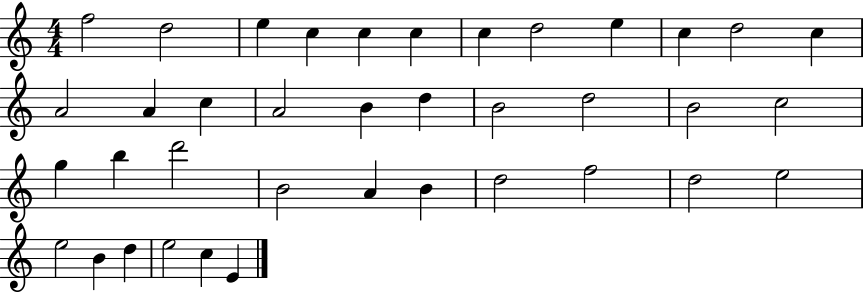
F5/h D5/h E5/q C5/q C5/q C5/q C5/q D5/h E5/q C5/q D5/h C5/q A4/h A4/q C5/q A4/h B4/q D5/q B4/h D5/h B4/h C5/h G5/q B5/q D6/h B4/h A4/q B4/q D5/h F5/h D5/h E5/h E5/h B4/q D5/q E5/h C5/q E4/q